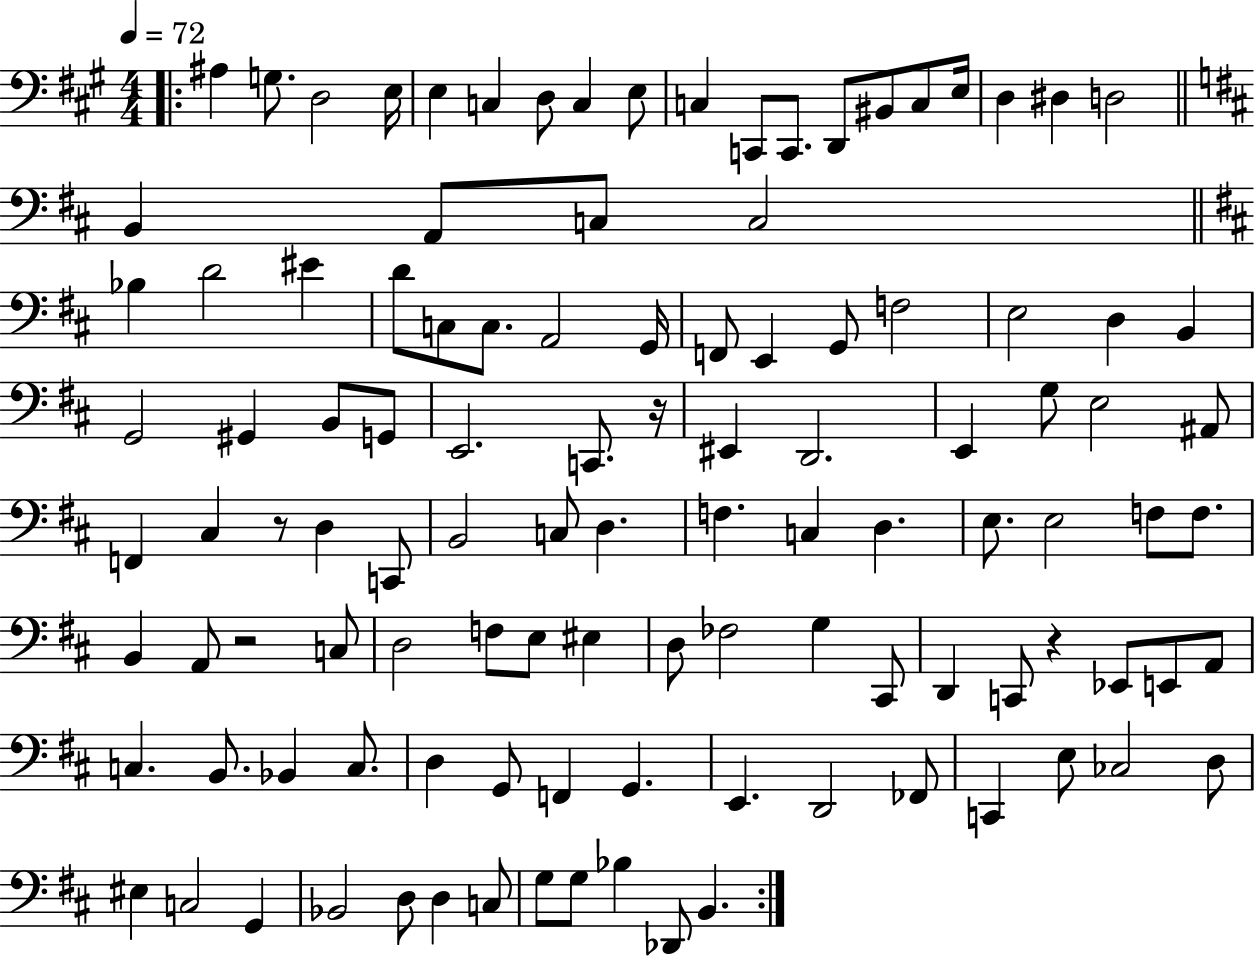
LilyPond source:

{
  \clef bass
  \numericTimeSignature
  \time 4/4
  \key a \major
  \tempo 4 = 72
  \repeat volta 2 { \bar ".|:" ais4 g8. d2 e16 | e4 c4 d8 c4 e8 | c4 c,8 c,8. d,8 bis,8 c8 e16 | d4 dis4 d2 | \break \bar "||" \break \key d \major b,4 a,8 c8 c2 | \bar "||" \break \key b \minor bes4 d'2 eis'4 | d'8 c8 c8. a,2 g,16 | f,8 e,4 g,8 f2 | e2 d4 b,4 | \break g,2 gis,4 b,8 g,8 | e,2. c,8. r16 | eis,4 d,2. | e,4 g8 e2 ais,8 | \break f,4 cis4 r8 d4 c,8 | b,2 c8 d4. | f4. c4 d4. | e8. e2 f8 f8. | \break b,4 a,8 r2 c8 | d2 f8 e8 eis4 | d8 fes2 g4 cis,8 | d,4 c,8 r4 ees,8 e,8 a,8 | \break c4. b,8. bes,4 c8. | d4 g,8 f,4 g,4. | e,4. d,2 fes,8 | c,4 e8 ces2 d8 | \break eis4 c2 g,4 | bes,2 d8 d4 c8 | g8 g8 bes4 des,8 b,4. | }
}